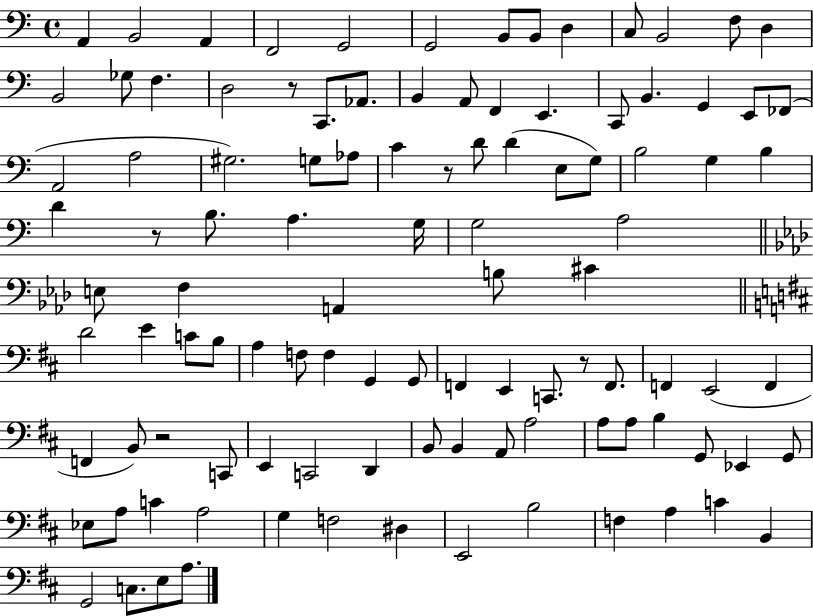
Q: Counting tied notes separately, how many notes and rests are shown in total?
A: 106